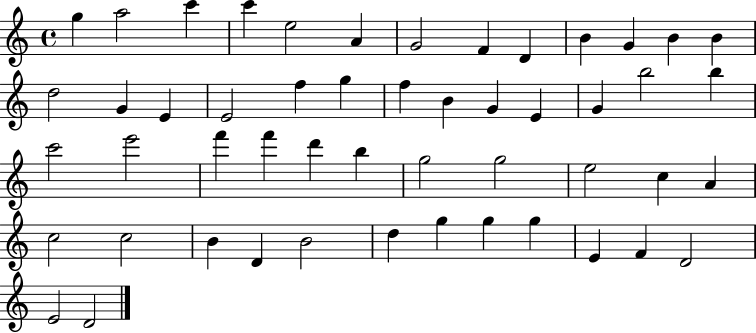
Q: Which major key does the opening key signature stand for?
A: C major